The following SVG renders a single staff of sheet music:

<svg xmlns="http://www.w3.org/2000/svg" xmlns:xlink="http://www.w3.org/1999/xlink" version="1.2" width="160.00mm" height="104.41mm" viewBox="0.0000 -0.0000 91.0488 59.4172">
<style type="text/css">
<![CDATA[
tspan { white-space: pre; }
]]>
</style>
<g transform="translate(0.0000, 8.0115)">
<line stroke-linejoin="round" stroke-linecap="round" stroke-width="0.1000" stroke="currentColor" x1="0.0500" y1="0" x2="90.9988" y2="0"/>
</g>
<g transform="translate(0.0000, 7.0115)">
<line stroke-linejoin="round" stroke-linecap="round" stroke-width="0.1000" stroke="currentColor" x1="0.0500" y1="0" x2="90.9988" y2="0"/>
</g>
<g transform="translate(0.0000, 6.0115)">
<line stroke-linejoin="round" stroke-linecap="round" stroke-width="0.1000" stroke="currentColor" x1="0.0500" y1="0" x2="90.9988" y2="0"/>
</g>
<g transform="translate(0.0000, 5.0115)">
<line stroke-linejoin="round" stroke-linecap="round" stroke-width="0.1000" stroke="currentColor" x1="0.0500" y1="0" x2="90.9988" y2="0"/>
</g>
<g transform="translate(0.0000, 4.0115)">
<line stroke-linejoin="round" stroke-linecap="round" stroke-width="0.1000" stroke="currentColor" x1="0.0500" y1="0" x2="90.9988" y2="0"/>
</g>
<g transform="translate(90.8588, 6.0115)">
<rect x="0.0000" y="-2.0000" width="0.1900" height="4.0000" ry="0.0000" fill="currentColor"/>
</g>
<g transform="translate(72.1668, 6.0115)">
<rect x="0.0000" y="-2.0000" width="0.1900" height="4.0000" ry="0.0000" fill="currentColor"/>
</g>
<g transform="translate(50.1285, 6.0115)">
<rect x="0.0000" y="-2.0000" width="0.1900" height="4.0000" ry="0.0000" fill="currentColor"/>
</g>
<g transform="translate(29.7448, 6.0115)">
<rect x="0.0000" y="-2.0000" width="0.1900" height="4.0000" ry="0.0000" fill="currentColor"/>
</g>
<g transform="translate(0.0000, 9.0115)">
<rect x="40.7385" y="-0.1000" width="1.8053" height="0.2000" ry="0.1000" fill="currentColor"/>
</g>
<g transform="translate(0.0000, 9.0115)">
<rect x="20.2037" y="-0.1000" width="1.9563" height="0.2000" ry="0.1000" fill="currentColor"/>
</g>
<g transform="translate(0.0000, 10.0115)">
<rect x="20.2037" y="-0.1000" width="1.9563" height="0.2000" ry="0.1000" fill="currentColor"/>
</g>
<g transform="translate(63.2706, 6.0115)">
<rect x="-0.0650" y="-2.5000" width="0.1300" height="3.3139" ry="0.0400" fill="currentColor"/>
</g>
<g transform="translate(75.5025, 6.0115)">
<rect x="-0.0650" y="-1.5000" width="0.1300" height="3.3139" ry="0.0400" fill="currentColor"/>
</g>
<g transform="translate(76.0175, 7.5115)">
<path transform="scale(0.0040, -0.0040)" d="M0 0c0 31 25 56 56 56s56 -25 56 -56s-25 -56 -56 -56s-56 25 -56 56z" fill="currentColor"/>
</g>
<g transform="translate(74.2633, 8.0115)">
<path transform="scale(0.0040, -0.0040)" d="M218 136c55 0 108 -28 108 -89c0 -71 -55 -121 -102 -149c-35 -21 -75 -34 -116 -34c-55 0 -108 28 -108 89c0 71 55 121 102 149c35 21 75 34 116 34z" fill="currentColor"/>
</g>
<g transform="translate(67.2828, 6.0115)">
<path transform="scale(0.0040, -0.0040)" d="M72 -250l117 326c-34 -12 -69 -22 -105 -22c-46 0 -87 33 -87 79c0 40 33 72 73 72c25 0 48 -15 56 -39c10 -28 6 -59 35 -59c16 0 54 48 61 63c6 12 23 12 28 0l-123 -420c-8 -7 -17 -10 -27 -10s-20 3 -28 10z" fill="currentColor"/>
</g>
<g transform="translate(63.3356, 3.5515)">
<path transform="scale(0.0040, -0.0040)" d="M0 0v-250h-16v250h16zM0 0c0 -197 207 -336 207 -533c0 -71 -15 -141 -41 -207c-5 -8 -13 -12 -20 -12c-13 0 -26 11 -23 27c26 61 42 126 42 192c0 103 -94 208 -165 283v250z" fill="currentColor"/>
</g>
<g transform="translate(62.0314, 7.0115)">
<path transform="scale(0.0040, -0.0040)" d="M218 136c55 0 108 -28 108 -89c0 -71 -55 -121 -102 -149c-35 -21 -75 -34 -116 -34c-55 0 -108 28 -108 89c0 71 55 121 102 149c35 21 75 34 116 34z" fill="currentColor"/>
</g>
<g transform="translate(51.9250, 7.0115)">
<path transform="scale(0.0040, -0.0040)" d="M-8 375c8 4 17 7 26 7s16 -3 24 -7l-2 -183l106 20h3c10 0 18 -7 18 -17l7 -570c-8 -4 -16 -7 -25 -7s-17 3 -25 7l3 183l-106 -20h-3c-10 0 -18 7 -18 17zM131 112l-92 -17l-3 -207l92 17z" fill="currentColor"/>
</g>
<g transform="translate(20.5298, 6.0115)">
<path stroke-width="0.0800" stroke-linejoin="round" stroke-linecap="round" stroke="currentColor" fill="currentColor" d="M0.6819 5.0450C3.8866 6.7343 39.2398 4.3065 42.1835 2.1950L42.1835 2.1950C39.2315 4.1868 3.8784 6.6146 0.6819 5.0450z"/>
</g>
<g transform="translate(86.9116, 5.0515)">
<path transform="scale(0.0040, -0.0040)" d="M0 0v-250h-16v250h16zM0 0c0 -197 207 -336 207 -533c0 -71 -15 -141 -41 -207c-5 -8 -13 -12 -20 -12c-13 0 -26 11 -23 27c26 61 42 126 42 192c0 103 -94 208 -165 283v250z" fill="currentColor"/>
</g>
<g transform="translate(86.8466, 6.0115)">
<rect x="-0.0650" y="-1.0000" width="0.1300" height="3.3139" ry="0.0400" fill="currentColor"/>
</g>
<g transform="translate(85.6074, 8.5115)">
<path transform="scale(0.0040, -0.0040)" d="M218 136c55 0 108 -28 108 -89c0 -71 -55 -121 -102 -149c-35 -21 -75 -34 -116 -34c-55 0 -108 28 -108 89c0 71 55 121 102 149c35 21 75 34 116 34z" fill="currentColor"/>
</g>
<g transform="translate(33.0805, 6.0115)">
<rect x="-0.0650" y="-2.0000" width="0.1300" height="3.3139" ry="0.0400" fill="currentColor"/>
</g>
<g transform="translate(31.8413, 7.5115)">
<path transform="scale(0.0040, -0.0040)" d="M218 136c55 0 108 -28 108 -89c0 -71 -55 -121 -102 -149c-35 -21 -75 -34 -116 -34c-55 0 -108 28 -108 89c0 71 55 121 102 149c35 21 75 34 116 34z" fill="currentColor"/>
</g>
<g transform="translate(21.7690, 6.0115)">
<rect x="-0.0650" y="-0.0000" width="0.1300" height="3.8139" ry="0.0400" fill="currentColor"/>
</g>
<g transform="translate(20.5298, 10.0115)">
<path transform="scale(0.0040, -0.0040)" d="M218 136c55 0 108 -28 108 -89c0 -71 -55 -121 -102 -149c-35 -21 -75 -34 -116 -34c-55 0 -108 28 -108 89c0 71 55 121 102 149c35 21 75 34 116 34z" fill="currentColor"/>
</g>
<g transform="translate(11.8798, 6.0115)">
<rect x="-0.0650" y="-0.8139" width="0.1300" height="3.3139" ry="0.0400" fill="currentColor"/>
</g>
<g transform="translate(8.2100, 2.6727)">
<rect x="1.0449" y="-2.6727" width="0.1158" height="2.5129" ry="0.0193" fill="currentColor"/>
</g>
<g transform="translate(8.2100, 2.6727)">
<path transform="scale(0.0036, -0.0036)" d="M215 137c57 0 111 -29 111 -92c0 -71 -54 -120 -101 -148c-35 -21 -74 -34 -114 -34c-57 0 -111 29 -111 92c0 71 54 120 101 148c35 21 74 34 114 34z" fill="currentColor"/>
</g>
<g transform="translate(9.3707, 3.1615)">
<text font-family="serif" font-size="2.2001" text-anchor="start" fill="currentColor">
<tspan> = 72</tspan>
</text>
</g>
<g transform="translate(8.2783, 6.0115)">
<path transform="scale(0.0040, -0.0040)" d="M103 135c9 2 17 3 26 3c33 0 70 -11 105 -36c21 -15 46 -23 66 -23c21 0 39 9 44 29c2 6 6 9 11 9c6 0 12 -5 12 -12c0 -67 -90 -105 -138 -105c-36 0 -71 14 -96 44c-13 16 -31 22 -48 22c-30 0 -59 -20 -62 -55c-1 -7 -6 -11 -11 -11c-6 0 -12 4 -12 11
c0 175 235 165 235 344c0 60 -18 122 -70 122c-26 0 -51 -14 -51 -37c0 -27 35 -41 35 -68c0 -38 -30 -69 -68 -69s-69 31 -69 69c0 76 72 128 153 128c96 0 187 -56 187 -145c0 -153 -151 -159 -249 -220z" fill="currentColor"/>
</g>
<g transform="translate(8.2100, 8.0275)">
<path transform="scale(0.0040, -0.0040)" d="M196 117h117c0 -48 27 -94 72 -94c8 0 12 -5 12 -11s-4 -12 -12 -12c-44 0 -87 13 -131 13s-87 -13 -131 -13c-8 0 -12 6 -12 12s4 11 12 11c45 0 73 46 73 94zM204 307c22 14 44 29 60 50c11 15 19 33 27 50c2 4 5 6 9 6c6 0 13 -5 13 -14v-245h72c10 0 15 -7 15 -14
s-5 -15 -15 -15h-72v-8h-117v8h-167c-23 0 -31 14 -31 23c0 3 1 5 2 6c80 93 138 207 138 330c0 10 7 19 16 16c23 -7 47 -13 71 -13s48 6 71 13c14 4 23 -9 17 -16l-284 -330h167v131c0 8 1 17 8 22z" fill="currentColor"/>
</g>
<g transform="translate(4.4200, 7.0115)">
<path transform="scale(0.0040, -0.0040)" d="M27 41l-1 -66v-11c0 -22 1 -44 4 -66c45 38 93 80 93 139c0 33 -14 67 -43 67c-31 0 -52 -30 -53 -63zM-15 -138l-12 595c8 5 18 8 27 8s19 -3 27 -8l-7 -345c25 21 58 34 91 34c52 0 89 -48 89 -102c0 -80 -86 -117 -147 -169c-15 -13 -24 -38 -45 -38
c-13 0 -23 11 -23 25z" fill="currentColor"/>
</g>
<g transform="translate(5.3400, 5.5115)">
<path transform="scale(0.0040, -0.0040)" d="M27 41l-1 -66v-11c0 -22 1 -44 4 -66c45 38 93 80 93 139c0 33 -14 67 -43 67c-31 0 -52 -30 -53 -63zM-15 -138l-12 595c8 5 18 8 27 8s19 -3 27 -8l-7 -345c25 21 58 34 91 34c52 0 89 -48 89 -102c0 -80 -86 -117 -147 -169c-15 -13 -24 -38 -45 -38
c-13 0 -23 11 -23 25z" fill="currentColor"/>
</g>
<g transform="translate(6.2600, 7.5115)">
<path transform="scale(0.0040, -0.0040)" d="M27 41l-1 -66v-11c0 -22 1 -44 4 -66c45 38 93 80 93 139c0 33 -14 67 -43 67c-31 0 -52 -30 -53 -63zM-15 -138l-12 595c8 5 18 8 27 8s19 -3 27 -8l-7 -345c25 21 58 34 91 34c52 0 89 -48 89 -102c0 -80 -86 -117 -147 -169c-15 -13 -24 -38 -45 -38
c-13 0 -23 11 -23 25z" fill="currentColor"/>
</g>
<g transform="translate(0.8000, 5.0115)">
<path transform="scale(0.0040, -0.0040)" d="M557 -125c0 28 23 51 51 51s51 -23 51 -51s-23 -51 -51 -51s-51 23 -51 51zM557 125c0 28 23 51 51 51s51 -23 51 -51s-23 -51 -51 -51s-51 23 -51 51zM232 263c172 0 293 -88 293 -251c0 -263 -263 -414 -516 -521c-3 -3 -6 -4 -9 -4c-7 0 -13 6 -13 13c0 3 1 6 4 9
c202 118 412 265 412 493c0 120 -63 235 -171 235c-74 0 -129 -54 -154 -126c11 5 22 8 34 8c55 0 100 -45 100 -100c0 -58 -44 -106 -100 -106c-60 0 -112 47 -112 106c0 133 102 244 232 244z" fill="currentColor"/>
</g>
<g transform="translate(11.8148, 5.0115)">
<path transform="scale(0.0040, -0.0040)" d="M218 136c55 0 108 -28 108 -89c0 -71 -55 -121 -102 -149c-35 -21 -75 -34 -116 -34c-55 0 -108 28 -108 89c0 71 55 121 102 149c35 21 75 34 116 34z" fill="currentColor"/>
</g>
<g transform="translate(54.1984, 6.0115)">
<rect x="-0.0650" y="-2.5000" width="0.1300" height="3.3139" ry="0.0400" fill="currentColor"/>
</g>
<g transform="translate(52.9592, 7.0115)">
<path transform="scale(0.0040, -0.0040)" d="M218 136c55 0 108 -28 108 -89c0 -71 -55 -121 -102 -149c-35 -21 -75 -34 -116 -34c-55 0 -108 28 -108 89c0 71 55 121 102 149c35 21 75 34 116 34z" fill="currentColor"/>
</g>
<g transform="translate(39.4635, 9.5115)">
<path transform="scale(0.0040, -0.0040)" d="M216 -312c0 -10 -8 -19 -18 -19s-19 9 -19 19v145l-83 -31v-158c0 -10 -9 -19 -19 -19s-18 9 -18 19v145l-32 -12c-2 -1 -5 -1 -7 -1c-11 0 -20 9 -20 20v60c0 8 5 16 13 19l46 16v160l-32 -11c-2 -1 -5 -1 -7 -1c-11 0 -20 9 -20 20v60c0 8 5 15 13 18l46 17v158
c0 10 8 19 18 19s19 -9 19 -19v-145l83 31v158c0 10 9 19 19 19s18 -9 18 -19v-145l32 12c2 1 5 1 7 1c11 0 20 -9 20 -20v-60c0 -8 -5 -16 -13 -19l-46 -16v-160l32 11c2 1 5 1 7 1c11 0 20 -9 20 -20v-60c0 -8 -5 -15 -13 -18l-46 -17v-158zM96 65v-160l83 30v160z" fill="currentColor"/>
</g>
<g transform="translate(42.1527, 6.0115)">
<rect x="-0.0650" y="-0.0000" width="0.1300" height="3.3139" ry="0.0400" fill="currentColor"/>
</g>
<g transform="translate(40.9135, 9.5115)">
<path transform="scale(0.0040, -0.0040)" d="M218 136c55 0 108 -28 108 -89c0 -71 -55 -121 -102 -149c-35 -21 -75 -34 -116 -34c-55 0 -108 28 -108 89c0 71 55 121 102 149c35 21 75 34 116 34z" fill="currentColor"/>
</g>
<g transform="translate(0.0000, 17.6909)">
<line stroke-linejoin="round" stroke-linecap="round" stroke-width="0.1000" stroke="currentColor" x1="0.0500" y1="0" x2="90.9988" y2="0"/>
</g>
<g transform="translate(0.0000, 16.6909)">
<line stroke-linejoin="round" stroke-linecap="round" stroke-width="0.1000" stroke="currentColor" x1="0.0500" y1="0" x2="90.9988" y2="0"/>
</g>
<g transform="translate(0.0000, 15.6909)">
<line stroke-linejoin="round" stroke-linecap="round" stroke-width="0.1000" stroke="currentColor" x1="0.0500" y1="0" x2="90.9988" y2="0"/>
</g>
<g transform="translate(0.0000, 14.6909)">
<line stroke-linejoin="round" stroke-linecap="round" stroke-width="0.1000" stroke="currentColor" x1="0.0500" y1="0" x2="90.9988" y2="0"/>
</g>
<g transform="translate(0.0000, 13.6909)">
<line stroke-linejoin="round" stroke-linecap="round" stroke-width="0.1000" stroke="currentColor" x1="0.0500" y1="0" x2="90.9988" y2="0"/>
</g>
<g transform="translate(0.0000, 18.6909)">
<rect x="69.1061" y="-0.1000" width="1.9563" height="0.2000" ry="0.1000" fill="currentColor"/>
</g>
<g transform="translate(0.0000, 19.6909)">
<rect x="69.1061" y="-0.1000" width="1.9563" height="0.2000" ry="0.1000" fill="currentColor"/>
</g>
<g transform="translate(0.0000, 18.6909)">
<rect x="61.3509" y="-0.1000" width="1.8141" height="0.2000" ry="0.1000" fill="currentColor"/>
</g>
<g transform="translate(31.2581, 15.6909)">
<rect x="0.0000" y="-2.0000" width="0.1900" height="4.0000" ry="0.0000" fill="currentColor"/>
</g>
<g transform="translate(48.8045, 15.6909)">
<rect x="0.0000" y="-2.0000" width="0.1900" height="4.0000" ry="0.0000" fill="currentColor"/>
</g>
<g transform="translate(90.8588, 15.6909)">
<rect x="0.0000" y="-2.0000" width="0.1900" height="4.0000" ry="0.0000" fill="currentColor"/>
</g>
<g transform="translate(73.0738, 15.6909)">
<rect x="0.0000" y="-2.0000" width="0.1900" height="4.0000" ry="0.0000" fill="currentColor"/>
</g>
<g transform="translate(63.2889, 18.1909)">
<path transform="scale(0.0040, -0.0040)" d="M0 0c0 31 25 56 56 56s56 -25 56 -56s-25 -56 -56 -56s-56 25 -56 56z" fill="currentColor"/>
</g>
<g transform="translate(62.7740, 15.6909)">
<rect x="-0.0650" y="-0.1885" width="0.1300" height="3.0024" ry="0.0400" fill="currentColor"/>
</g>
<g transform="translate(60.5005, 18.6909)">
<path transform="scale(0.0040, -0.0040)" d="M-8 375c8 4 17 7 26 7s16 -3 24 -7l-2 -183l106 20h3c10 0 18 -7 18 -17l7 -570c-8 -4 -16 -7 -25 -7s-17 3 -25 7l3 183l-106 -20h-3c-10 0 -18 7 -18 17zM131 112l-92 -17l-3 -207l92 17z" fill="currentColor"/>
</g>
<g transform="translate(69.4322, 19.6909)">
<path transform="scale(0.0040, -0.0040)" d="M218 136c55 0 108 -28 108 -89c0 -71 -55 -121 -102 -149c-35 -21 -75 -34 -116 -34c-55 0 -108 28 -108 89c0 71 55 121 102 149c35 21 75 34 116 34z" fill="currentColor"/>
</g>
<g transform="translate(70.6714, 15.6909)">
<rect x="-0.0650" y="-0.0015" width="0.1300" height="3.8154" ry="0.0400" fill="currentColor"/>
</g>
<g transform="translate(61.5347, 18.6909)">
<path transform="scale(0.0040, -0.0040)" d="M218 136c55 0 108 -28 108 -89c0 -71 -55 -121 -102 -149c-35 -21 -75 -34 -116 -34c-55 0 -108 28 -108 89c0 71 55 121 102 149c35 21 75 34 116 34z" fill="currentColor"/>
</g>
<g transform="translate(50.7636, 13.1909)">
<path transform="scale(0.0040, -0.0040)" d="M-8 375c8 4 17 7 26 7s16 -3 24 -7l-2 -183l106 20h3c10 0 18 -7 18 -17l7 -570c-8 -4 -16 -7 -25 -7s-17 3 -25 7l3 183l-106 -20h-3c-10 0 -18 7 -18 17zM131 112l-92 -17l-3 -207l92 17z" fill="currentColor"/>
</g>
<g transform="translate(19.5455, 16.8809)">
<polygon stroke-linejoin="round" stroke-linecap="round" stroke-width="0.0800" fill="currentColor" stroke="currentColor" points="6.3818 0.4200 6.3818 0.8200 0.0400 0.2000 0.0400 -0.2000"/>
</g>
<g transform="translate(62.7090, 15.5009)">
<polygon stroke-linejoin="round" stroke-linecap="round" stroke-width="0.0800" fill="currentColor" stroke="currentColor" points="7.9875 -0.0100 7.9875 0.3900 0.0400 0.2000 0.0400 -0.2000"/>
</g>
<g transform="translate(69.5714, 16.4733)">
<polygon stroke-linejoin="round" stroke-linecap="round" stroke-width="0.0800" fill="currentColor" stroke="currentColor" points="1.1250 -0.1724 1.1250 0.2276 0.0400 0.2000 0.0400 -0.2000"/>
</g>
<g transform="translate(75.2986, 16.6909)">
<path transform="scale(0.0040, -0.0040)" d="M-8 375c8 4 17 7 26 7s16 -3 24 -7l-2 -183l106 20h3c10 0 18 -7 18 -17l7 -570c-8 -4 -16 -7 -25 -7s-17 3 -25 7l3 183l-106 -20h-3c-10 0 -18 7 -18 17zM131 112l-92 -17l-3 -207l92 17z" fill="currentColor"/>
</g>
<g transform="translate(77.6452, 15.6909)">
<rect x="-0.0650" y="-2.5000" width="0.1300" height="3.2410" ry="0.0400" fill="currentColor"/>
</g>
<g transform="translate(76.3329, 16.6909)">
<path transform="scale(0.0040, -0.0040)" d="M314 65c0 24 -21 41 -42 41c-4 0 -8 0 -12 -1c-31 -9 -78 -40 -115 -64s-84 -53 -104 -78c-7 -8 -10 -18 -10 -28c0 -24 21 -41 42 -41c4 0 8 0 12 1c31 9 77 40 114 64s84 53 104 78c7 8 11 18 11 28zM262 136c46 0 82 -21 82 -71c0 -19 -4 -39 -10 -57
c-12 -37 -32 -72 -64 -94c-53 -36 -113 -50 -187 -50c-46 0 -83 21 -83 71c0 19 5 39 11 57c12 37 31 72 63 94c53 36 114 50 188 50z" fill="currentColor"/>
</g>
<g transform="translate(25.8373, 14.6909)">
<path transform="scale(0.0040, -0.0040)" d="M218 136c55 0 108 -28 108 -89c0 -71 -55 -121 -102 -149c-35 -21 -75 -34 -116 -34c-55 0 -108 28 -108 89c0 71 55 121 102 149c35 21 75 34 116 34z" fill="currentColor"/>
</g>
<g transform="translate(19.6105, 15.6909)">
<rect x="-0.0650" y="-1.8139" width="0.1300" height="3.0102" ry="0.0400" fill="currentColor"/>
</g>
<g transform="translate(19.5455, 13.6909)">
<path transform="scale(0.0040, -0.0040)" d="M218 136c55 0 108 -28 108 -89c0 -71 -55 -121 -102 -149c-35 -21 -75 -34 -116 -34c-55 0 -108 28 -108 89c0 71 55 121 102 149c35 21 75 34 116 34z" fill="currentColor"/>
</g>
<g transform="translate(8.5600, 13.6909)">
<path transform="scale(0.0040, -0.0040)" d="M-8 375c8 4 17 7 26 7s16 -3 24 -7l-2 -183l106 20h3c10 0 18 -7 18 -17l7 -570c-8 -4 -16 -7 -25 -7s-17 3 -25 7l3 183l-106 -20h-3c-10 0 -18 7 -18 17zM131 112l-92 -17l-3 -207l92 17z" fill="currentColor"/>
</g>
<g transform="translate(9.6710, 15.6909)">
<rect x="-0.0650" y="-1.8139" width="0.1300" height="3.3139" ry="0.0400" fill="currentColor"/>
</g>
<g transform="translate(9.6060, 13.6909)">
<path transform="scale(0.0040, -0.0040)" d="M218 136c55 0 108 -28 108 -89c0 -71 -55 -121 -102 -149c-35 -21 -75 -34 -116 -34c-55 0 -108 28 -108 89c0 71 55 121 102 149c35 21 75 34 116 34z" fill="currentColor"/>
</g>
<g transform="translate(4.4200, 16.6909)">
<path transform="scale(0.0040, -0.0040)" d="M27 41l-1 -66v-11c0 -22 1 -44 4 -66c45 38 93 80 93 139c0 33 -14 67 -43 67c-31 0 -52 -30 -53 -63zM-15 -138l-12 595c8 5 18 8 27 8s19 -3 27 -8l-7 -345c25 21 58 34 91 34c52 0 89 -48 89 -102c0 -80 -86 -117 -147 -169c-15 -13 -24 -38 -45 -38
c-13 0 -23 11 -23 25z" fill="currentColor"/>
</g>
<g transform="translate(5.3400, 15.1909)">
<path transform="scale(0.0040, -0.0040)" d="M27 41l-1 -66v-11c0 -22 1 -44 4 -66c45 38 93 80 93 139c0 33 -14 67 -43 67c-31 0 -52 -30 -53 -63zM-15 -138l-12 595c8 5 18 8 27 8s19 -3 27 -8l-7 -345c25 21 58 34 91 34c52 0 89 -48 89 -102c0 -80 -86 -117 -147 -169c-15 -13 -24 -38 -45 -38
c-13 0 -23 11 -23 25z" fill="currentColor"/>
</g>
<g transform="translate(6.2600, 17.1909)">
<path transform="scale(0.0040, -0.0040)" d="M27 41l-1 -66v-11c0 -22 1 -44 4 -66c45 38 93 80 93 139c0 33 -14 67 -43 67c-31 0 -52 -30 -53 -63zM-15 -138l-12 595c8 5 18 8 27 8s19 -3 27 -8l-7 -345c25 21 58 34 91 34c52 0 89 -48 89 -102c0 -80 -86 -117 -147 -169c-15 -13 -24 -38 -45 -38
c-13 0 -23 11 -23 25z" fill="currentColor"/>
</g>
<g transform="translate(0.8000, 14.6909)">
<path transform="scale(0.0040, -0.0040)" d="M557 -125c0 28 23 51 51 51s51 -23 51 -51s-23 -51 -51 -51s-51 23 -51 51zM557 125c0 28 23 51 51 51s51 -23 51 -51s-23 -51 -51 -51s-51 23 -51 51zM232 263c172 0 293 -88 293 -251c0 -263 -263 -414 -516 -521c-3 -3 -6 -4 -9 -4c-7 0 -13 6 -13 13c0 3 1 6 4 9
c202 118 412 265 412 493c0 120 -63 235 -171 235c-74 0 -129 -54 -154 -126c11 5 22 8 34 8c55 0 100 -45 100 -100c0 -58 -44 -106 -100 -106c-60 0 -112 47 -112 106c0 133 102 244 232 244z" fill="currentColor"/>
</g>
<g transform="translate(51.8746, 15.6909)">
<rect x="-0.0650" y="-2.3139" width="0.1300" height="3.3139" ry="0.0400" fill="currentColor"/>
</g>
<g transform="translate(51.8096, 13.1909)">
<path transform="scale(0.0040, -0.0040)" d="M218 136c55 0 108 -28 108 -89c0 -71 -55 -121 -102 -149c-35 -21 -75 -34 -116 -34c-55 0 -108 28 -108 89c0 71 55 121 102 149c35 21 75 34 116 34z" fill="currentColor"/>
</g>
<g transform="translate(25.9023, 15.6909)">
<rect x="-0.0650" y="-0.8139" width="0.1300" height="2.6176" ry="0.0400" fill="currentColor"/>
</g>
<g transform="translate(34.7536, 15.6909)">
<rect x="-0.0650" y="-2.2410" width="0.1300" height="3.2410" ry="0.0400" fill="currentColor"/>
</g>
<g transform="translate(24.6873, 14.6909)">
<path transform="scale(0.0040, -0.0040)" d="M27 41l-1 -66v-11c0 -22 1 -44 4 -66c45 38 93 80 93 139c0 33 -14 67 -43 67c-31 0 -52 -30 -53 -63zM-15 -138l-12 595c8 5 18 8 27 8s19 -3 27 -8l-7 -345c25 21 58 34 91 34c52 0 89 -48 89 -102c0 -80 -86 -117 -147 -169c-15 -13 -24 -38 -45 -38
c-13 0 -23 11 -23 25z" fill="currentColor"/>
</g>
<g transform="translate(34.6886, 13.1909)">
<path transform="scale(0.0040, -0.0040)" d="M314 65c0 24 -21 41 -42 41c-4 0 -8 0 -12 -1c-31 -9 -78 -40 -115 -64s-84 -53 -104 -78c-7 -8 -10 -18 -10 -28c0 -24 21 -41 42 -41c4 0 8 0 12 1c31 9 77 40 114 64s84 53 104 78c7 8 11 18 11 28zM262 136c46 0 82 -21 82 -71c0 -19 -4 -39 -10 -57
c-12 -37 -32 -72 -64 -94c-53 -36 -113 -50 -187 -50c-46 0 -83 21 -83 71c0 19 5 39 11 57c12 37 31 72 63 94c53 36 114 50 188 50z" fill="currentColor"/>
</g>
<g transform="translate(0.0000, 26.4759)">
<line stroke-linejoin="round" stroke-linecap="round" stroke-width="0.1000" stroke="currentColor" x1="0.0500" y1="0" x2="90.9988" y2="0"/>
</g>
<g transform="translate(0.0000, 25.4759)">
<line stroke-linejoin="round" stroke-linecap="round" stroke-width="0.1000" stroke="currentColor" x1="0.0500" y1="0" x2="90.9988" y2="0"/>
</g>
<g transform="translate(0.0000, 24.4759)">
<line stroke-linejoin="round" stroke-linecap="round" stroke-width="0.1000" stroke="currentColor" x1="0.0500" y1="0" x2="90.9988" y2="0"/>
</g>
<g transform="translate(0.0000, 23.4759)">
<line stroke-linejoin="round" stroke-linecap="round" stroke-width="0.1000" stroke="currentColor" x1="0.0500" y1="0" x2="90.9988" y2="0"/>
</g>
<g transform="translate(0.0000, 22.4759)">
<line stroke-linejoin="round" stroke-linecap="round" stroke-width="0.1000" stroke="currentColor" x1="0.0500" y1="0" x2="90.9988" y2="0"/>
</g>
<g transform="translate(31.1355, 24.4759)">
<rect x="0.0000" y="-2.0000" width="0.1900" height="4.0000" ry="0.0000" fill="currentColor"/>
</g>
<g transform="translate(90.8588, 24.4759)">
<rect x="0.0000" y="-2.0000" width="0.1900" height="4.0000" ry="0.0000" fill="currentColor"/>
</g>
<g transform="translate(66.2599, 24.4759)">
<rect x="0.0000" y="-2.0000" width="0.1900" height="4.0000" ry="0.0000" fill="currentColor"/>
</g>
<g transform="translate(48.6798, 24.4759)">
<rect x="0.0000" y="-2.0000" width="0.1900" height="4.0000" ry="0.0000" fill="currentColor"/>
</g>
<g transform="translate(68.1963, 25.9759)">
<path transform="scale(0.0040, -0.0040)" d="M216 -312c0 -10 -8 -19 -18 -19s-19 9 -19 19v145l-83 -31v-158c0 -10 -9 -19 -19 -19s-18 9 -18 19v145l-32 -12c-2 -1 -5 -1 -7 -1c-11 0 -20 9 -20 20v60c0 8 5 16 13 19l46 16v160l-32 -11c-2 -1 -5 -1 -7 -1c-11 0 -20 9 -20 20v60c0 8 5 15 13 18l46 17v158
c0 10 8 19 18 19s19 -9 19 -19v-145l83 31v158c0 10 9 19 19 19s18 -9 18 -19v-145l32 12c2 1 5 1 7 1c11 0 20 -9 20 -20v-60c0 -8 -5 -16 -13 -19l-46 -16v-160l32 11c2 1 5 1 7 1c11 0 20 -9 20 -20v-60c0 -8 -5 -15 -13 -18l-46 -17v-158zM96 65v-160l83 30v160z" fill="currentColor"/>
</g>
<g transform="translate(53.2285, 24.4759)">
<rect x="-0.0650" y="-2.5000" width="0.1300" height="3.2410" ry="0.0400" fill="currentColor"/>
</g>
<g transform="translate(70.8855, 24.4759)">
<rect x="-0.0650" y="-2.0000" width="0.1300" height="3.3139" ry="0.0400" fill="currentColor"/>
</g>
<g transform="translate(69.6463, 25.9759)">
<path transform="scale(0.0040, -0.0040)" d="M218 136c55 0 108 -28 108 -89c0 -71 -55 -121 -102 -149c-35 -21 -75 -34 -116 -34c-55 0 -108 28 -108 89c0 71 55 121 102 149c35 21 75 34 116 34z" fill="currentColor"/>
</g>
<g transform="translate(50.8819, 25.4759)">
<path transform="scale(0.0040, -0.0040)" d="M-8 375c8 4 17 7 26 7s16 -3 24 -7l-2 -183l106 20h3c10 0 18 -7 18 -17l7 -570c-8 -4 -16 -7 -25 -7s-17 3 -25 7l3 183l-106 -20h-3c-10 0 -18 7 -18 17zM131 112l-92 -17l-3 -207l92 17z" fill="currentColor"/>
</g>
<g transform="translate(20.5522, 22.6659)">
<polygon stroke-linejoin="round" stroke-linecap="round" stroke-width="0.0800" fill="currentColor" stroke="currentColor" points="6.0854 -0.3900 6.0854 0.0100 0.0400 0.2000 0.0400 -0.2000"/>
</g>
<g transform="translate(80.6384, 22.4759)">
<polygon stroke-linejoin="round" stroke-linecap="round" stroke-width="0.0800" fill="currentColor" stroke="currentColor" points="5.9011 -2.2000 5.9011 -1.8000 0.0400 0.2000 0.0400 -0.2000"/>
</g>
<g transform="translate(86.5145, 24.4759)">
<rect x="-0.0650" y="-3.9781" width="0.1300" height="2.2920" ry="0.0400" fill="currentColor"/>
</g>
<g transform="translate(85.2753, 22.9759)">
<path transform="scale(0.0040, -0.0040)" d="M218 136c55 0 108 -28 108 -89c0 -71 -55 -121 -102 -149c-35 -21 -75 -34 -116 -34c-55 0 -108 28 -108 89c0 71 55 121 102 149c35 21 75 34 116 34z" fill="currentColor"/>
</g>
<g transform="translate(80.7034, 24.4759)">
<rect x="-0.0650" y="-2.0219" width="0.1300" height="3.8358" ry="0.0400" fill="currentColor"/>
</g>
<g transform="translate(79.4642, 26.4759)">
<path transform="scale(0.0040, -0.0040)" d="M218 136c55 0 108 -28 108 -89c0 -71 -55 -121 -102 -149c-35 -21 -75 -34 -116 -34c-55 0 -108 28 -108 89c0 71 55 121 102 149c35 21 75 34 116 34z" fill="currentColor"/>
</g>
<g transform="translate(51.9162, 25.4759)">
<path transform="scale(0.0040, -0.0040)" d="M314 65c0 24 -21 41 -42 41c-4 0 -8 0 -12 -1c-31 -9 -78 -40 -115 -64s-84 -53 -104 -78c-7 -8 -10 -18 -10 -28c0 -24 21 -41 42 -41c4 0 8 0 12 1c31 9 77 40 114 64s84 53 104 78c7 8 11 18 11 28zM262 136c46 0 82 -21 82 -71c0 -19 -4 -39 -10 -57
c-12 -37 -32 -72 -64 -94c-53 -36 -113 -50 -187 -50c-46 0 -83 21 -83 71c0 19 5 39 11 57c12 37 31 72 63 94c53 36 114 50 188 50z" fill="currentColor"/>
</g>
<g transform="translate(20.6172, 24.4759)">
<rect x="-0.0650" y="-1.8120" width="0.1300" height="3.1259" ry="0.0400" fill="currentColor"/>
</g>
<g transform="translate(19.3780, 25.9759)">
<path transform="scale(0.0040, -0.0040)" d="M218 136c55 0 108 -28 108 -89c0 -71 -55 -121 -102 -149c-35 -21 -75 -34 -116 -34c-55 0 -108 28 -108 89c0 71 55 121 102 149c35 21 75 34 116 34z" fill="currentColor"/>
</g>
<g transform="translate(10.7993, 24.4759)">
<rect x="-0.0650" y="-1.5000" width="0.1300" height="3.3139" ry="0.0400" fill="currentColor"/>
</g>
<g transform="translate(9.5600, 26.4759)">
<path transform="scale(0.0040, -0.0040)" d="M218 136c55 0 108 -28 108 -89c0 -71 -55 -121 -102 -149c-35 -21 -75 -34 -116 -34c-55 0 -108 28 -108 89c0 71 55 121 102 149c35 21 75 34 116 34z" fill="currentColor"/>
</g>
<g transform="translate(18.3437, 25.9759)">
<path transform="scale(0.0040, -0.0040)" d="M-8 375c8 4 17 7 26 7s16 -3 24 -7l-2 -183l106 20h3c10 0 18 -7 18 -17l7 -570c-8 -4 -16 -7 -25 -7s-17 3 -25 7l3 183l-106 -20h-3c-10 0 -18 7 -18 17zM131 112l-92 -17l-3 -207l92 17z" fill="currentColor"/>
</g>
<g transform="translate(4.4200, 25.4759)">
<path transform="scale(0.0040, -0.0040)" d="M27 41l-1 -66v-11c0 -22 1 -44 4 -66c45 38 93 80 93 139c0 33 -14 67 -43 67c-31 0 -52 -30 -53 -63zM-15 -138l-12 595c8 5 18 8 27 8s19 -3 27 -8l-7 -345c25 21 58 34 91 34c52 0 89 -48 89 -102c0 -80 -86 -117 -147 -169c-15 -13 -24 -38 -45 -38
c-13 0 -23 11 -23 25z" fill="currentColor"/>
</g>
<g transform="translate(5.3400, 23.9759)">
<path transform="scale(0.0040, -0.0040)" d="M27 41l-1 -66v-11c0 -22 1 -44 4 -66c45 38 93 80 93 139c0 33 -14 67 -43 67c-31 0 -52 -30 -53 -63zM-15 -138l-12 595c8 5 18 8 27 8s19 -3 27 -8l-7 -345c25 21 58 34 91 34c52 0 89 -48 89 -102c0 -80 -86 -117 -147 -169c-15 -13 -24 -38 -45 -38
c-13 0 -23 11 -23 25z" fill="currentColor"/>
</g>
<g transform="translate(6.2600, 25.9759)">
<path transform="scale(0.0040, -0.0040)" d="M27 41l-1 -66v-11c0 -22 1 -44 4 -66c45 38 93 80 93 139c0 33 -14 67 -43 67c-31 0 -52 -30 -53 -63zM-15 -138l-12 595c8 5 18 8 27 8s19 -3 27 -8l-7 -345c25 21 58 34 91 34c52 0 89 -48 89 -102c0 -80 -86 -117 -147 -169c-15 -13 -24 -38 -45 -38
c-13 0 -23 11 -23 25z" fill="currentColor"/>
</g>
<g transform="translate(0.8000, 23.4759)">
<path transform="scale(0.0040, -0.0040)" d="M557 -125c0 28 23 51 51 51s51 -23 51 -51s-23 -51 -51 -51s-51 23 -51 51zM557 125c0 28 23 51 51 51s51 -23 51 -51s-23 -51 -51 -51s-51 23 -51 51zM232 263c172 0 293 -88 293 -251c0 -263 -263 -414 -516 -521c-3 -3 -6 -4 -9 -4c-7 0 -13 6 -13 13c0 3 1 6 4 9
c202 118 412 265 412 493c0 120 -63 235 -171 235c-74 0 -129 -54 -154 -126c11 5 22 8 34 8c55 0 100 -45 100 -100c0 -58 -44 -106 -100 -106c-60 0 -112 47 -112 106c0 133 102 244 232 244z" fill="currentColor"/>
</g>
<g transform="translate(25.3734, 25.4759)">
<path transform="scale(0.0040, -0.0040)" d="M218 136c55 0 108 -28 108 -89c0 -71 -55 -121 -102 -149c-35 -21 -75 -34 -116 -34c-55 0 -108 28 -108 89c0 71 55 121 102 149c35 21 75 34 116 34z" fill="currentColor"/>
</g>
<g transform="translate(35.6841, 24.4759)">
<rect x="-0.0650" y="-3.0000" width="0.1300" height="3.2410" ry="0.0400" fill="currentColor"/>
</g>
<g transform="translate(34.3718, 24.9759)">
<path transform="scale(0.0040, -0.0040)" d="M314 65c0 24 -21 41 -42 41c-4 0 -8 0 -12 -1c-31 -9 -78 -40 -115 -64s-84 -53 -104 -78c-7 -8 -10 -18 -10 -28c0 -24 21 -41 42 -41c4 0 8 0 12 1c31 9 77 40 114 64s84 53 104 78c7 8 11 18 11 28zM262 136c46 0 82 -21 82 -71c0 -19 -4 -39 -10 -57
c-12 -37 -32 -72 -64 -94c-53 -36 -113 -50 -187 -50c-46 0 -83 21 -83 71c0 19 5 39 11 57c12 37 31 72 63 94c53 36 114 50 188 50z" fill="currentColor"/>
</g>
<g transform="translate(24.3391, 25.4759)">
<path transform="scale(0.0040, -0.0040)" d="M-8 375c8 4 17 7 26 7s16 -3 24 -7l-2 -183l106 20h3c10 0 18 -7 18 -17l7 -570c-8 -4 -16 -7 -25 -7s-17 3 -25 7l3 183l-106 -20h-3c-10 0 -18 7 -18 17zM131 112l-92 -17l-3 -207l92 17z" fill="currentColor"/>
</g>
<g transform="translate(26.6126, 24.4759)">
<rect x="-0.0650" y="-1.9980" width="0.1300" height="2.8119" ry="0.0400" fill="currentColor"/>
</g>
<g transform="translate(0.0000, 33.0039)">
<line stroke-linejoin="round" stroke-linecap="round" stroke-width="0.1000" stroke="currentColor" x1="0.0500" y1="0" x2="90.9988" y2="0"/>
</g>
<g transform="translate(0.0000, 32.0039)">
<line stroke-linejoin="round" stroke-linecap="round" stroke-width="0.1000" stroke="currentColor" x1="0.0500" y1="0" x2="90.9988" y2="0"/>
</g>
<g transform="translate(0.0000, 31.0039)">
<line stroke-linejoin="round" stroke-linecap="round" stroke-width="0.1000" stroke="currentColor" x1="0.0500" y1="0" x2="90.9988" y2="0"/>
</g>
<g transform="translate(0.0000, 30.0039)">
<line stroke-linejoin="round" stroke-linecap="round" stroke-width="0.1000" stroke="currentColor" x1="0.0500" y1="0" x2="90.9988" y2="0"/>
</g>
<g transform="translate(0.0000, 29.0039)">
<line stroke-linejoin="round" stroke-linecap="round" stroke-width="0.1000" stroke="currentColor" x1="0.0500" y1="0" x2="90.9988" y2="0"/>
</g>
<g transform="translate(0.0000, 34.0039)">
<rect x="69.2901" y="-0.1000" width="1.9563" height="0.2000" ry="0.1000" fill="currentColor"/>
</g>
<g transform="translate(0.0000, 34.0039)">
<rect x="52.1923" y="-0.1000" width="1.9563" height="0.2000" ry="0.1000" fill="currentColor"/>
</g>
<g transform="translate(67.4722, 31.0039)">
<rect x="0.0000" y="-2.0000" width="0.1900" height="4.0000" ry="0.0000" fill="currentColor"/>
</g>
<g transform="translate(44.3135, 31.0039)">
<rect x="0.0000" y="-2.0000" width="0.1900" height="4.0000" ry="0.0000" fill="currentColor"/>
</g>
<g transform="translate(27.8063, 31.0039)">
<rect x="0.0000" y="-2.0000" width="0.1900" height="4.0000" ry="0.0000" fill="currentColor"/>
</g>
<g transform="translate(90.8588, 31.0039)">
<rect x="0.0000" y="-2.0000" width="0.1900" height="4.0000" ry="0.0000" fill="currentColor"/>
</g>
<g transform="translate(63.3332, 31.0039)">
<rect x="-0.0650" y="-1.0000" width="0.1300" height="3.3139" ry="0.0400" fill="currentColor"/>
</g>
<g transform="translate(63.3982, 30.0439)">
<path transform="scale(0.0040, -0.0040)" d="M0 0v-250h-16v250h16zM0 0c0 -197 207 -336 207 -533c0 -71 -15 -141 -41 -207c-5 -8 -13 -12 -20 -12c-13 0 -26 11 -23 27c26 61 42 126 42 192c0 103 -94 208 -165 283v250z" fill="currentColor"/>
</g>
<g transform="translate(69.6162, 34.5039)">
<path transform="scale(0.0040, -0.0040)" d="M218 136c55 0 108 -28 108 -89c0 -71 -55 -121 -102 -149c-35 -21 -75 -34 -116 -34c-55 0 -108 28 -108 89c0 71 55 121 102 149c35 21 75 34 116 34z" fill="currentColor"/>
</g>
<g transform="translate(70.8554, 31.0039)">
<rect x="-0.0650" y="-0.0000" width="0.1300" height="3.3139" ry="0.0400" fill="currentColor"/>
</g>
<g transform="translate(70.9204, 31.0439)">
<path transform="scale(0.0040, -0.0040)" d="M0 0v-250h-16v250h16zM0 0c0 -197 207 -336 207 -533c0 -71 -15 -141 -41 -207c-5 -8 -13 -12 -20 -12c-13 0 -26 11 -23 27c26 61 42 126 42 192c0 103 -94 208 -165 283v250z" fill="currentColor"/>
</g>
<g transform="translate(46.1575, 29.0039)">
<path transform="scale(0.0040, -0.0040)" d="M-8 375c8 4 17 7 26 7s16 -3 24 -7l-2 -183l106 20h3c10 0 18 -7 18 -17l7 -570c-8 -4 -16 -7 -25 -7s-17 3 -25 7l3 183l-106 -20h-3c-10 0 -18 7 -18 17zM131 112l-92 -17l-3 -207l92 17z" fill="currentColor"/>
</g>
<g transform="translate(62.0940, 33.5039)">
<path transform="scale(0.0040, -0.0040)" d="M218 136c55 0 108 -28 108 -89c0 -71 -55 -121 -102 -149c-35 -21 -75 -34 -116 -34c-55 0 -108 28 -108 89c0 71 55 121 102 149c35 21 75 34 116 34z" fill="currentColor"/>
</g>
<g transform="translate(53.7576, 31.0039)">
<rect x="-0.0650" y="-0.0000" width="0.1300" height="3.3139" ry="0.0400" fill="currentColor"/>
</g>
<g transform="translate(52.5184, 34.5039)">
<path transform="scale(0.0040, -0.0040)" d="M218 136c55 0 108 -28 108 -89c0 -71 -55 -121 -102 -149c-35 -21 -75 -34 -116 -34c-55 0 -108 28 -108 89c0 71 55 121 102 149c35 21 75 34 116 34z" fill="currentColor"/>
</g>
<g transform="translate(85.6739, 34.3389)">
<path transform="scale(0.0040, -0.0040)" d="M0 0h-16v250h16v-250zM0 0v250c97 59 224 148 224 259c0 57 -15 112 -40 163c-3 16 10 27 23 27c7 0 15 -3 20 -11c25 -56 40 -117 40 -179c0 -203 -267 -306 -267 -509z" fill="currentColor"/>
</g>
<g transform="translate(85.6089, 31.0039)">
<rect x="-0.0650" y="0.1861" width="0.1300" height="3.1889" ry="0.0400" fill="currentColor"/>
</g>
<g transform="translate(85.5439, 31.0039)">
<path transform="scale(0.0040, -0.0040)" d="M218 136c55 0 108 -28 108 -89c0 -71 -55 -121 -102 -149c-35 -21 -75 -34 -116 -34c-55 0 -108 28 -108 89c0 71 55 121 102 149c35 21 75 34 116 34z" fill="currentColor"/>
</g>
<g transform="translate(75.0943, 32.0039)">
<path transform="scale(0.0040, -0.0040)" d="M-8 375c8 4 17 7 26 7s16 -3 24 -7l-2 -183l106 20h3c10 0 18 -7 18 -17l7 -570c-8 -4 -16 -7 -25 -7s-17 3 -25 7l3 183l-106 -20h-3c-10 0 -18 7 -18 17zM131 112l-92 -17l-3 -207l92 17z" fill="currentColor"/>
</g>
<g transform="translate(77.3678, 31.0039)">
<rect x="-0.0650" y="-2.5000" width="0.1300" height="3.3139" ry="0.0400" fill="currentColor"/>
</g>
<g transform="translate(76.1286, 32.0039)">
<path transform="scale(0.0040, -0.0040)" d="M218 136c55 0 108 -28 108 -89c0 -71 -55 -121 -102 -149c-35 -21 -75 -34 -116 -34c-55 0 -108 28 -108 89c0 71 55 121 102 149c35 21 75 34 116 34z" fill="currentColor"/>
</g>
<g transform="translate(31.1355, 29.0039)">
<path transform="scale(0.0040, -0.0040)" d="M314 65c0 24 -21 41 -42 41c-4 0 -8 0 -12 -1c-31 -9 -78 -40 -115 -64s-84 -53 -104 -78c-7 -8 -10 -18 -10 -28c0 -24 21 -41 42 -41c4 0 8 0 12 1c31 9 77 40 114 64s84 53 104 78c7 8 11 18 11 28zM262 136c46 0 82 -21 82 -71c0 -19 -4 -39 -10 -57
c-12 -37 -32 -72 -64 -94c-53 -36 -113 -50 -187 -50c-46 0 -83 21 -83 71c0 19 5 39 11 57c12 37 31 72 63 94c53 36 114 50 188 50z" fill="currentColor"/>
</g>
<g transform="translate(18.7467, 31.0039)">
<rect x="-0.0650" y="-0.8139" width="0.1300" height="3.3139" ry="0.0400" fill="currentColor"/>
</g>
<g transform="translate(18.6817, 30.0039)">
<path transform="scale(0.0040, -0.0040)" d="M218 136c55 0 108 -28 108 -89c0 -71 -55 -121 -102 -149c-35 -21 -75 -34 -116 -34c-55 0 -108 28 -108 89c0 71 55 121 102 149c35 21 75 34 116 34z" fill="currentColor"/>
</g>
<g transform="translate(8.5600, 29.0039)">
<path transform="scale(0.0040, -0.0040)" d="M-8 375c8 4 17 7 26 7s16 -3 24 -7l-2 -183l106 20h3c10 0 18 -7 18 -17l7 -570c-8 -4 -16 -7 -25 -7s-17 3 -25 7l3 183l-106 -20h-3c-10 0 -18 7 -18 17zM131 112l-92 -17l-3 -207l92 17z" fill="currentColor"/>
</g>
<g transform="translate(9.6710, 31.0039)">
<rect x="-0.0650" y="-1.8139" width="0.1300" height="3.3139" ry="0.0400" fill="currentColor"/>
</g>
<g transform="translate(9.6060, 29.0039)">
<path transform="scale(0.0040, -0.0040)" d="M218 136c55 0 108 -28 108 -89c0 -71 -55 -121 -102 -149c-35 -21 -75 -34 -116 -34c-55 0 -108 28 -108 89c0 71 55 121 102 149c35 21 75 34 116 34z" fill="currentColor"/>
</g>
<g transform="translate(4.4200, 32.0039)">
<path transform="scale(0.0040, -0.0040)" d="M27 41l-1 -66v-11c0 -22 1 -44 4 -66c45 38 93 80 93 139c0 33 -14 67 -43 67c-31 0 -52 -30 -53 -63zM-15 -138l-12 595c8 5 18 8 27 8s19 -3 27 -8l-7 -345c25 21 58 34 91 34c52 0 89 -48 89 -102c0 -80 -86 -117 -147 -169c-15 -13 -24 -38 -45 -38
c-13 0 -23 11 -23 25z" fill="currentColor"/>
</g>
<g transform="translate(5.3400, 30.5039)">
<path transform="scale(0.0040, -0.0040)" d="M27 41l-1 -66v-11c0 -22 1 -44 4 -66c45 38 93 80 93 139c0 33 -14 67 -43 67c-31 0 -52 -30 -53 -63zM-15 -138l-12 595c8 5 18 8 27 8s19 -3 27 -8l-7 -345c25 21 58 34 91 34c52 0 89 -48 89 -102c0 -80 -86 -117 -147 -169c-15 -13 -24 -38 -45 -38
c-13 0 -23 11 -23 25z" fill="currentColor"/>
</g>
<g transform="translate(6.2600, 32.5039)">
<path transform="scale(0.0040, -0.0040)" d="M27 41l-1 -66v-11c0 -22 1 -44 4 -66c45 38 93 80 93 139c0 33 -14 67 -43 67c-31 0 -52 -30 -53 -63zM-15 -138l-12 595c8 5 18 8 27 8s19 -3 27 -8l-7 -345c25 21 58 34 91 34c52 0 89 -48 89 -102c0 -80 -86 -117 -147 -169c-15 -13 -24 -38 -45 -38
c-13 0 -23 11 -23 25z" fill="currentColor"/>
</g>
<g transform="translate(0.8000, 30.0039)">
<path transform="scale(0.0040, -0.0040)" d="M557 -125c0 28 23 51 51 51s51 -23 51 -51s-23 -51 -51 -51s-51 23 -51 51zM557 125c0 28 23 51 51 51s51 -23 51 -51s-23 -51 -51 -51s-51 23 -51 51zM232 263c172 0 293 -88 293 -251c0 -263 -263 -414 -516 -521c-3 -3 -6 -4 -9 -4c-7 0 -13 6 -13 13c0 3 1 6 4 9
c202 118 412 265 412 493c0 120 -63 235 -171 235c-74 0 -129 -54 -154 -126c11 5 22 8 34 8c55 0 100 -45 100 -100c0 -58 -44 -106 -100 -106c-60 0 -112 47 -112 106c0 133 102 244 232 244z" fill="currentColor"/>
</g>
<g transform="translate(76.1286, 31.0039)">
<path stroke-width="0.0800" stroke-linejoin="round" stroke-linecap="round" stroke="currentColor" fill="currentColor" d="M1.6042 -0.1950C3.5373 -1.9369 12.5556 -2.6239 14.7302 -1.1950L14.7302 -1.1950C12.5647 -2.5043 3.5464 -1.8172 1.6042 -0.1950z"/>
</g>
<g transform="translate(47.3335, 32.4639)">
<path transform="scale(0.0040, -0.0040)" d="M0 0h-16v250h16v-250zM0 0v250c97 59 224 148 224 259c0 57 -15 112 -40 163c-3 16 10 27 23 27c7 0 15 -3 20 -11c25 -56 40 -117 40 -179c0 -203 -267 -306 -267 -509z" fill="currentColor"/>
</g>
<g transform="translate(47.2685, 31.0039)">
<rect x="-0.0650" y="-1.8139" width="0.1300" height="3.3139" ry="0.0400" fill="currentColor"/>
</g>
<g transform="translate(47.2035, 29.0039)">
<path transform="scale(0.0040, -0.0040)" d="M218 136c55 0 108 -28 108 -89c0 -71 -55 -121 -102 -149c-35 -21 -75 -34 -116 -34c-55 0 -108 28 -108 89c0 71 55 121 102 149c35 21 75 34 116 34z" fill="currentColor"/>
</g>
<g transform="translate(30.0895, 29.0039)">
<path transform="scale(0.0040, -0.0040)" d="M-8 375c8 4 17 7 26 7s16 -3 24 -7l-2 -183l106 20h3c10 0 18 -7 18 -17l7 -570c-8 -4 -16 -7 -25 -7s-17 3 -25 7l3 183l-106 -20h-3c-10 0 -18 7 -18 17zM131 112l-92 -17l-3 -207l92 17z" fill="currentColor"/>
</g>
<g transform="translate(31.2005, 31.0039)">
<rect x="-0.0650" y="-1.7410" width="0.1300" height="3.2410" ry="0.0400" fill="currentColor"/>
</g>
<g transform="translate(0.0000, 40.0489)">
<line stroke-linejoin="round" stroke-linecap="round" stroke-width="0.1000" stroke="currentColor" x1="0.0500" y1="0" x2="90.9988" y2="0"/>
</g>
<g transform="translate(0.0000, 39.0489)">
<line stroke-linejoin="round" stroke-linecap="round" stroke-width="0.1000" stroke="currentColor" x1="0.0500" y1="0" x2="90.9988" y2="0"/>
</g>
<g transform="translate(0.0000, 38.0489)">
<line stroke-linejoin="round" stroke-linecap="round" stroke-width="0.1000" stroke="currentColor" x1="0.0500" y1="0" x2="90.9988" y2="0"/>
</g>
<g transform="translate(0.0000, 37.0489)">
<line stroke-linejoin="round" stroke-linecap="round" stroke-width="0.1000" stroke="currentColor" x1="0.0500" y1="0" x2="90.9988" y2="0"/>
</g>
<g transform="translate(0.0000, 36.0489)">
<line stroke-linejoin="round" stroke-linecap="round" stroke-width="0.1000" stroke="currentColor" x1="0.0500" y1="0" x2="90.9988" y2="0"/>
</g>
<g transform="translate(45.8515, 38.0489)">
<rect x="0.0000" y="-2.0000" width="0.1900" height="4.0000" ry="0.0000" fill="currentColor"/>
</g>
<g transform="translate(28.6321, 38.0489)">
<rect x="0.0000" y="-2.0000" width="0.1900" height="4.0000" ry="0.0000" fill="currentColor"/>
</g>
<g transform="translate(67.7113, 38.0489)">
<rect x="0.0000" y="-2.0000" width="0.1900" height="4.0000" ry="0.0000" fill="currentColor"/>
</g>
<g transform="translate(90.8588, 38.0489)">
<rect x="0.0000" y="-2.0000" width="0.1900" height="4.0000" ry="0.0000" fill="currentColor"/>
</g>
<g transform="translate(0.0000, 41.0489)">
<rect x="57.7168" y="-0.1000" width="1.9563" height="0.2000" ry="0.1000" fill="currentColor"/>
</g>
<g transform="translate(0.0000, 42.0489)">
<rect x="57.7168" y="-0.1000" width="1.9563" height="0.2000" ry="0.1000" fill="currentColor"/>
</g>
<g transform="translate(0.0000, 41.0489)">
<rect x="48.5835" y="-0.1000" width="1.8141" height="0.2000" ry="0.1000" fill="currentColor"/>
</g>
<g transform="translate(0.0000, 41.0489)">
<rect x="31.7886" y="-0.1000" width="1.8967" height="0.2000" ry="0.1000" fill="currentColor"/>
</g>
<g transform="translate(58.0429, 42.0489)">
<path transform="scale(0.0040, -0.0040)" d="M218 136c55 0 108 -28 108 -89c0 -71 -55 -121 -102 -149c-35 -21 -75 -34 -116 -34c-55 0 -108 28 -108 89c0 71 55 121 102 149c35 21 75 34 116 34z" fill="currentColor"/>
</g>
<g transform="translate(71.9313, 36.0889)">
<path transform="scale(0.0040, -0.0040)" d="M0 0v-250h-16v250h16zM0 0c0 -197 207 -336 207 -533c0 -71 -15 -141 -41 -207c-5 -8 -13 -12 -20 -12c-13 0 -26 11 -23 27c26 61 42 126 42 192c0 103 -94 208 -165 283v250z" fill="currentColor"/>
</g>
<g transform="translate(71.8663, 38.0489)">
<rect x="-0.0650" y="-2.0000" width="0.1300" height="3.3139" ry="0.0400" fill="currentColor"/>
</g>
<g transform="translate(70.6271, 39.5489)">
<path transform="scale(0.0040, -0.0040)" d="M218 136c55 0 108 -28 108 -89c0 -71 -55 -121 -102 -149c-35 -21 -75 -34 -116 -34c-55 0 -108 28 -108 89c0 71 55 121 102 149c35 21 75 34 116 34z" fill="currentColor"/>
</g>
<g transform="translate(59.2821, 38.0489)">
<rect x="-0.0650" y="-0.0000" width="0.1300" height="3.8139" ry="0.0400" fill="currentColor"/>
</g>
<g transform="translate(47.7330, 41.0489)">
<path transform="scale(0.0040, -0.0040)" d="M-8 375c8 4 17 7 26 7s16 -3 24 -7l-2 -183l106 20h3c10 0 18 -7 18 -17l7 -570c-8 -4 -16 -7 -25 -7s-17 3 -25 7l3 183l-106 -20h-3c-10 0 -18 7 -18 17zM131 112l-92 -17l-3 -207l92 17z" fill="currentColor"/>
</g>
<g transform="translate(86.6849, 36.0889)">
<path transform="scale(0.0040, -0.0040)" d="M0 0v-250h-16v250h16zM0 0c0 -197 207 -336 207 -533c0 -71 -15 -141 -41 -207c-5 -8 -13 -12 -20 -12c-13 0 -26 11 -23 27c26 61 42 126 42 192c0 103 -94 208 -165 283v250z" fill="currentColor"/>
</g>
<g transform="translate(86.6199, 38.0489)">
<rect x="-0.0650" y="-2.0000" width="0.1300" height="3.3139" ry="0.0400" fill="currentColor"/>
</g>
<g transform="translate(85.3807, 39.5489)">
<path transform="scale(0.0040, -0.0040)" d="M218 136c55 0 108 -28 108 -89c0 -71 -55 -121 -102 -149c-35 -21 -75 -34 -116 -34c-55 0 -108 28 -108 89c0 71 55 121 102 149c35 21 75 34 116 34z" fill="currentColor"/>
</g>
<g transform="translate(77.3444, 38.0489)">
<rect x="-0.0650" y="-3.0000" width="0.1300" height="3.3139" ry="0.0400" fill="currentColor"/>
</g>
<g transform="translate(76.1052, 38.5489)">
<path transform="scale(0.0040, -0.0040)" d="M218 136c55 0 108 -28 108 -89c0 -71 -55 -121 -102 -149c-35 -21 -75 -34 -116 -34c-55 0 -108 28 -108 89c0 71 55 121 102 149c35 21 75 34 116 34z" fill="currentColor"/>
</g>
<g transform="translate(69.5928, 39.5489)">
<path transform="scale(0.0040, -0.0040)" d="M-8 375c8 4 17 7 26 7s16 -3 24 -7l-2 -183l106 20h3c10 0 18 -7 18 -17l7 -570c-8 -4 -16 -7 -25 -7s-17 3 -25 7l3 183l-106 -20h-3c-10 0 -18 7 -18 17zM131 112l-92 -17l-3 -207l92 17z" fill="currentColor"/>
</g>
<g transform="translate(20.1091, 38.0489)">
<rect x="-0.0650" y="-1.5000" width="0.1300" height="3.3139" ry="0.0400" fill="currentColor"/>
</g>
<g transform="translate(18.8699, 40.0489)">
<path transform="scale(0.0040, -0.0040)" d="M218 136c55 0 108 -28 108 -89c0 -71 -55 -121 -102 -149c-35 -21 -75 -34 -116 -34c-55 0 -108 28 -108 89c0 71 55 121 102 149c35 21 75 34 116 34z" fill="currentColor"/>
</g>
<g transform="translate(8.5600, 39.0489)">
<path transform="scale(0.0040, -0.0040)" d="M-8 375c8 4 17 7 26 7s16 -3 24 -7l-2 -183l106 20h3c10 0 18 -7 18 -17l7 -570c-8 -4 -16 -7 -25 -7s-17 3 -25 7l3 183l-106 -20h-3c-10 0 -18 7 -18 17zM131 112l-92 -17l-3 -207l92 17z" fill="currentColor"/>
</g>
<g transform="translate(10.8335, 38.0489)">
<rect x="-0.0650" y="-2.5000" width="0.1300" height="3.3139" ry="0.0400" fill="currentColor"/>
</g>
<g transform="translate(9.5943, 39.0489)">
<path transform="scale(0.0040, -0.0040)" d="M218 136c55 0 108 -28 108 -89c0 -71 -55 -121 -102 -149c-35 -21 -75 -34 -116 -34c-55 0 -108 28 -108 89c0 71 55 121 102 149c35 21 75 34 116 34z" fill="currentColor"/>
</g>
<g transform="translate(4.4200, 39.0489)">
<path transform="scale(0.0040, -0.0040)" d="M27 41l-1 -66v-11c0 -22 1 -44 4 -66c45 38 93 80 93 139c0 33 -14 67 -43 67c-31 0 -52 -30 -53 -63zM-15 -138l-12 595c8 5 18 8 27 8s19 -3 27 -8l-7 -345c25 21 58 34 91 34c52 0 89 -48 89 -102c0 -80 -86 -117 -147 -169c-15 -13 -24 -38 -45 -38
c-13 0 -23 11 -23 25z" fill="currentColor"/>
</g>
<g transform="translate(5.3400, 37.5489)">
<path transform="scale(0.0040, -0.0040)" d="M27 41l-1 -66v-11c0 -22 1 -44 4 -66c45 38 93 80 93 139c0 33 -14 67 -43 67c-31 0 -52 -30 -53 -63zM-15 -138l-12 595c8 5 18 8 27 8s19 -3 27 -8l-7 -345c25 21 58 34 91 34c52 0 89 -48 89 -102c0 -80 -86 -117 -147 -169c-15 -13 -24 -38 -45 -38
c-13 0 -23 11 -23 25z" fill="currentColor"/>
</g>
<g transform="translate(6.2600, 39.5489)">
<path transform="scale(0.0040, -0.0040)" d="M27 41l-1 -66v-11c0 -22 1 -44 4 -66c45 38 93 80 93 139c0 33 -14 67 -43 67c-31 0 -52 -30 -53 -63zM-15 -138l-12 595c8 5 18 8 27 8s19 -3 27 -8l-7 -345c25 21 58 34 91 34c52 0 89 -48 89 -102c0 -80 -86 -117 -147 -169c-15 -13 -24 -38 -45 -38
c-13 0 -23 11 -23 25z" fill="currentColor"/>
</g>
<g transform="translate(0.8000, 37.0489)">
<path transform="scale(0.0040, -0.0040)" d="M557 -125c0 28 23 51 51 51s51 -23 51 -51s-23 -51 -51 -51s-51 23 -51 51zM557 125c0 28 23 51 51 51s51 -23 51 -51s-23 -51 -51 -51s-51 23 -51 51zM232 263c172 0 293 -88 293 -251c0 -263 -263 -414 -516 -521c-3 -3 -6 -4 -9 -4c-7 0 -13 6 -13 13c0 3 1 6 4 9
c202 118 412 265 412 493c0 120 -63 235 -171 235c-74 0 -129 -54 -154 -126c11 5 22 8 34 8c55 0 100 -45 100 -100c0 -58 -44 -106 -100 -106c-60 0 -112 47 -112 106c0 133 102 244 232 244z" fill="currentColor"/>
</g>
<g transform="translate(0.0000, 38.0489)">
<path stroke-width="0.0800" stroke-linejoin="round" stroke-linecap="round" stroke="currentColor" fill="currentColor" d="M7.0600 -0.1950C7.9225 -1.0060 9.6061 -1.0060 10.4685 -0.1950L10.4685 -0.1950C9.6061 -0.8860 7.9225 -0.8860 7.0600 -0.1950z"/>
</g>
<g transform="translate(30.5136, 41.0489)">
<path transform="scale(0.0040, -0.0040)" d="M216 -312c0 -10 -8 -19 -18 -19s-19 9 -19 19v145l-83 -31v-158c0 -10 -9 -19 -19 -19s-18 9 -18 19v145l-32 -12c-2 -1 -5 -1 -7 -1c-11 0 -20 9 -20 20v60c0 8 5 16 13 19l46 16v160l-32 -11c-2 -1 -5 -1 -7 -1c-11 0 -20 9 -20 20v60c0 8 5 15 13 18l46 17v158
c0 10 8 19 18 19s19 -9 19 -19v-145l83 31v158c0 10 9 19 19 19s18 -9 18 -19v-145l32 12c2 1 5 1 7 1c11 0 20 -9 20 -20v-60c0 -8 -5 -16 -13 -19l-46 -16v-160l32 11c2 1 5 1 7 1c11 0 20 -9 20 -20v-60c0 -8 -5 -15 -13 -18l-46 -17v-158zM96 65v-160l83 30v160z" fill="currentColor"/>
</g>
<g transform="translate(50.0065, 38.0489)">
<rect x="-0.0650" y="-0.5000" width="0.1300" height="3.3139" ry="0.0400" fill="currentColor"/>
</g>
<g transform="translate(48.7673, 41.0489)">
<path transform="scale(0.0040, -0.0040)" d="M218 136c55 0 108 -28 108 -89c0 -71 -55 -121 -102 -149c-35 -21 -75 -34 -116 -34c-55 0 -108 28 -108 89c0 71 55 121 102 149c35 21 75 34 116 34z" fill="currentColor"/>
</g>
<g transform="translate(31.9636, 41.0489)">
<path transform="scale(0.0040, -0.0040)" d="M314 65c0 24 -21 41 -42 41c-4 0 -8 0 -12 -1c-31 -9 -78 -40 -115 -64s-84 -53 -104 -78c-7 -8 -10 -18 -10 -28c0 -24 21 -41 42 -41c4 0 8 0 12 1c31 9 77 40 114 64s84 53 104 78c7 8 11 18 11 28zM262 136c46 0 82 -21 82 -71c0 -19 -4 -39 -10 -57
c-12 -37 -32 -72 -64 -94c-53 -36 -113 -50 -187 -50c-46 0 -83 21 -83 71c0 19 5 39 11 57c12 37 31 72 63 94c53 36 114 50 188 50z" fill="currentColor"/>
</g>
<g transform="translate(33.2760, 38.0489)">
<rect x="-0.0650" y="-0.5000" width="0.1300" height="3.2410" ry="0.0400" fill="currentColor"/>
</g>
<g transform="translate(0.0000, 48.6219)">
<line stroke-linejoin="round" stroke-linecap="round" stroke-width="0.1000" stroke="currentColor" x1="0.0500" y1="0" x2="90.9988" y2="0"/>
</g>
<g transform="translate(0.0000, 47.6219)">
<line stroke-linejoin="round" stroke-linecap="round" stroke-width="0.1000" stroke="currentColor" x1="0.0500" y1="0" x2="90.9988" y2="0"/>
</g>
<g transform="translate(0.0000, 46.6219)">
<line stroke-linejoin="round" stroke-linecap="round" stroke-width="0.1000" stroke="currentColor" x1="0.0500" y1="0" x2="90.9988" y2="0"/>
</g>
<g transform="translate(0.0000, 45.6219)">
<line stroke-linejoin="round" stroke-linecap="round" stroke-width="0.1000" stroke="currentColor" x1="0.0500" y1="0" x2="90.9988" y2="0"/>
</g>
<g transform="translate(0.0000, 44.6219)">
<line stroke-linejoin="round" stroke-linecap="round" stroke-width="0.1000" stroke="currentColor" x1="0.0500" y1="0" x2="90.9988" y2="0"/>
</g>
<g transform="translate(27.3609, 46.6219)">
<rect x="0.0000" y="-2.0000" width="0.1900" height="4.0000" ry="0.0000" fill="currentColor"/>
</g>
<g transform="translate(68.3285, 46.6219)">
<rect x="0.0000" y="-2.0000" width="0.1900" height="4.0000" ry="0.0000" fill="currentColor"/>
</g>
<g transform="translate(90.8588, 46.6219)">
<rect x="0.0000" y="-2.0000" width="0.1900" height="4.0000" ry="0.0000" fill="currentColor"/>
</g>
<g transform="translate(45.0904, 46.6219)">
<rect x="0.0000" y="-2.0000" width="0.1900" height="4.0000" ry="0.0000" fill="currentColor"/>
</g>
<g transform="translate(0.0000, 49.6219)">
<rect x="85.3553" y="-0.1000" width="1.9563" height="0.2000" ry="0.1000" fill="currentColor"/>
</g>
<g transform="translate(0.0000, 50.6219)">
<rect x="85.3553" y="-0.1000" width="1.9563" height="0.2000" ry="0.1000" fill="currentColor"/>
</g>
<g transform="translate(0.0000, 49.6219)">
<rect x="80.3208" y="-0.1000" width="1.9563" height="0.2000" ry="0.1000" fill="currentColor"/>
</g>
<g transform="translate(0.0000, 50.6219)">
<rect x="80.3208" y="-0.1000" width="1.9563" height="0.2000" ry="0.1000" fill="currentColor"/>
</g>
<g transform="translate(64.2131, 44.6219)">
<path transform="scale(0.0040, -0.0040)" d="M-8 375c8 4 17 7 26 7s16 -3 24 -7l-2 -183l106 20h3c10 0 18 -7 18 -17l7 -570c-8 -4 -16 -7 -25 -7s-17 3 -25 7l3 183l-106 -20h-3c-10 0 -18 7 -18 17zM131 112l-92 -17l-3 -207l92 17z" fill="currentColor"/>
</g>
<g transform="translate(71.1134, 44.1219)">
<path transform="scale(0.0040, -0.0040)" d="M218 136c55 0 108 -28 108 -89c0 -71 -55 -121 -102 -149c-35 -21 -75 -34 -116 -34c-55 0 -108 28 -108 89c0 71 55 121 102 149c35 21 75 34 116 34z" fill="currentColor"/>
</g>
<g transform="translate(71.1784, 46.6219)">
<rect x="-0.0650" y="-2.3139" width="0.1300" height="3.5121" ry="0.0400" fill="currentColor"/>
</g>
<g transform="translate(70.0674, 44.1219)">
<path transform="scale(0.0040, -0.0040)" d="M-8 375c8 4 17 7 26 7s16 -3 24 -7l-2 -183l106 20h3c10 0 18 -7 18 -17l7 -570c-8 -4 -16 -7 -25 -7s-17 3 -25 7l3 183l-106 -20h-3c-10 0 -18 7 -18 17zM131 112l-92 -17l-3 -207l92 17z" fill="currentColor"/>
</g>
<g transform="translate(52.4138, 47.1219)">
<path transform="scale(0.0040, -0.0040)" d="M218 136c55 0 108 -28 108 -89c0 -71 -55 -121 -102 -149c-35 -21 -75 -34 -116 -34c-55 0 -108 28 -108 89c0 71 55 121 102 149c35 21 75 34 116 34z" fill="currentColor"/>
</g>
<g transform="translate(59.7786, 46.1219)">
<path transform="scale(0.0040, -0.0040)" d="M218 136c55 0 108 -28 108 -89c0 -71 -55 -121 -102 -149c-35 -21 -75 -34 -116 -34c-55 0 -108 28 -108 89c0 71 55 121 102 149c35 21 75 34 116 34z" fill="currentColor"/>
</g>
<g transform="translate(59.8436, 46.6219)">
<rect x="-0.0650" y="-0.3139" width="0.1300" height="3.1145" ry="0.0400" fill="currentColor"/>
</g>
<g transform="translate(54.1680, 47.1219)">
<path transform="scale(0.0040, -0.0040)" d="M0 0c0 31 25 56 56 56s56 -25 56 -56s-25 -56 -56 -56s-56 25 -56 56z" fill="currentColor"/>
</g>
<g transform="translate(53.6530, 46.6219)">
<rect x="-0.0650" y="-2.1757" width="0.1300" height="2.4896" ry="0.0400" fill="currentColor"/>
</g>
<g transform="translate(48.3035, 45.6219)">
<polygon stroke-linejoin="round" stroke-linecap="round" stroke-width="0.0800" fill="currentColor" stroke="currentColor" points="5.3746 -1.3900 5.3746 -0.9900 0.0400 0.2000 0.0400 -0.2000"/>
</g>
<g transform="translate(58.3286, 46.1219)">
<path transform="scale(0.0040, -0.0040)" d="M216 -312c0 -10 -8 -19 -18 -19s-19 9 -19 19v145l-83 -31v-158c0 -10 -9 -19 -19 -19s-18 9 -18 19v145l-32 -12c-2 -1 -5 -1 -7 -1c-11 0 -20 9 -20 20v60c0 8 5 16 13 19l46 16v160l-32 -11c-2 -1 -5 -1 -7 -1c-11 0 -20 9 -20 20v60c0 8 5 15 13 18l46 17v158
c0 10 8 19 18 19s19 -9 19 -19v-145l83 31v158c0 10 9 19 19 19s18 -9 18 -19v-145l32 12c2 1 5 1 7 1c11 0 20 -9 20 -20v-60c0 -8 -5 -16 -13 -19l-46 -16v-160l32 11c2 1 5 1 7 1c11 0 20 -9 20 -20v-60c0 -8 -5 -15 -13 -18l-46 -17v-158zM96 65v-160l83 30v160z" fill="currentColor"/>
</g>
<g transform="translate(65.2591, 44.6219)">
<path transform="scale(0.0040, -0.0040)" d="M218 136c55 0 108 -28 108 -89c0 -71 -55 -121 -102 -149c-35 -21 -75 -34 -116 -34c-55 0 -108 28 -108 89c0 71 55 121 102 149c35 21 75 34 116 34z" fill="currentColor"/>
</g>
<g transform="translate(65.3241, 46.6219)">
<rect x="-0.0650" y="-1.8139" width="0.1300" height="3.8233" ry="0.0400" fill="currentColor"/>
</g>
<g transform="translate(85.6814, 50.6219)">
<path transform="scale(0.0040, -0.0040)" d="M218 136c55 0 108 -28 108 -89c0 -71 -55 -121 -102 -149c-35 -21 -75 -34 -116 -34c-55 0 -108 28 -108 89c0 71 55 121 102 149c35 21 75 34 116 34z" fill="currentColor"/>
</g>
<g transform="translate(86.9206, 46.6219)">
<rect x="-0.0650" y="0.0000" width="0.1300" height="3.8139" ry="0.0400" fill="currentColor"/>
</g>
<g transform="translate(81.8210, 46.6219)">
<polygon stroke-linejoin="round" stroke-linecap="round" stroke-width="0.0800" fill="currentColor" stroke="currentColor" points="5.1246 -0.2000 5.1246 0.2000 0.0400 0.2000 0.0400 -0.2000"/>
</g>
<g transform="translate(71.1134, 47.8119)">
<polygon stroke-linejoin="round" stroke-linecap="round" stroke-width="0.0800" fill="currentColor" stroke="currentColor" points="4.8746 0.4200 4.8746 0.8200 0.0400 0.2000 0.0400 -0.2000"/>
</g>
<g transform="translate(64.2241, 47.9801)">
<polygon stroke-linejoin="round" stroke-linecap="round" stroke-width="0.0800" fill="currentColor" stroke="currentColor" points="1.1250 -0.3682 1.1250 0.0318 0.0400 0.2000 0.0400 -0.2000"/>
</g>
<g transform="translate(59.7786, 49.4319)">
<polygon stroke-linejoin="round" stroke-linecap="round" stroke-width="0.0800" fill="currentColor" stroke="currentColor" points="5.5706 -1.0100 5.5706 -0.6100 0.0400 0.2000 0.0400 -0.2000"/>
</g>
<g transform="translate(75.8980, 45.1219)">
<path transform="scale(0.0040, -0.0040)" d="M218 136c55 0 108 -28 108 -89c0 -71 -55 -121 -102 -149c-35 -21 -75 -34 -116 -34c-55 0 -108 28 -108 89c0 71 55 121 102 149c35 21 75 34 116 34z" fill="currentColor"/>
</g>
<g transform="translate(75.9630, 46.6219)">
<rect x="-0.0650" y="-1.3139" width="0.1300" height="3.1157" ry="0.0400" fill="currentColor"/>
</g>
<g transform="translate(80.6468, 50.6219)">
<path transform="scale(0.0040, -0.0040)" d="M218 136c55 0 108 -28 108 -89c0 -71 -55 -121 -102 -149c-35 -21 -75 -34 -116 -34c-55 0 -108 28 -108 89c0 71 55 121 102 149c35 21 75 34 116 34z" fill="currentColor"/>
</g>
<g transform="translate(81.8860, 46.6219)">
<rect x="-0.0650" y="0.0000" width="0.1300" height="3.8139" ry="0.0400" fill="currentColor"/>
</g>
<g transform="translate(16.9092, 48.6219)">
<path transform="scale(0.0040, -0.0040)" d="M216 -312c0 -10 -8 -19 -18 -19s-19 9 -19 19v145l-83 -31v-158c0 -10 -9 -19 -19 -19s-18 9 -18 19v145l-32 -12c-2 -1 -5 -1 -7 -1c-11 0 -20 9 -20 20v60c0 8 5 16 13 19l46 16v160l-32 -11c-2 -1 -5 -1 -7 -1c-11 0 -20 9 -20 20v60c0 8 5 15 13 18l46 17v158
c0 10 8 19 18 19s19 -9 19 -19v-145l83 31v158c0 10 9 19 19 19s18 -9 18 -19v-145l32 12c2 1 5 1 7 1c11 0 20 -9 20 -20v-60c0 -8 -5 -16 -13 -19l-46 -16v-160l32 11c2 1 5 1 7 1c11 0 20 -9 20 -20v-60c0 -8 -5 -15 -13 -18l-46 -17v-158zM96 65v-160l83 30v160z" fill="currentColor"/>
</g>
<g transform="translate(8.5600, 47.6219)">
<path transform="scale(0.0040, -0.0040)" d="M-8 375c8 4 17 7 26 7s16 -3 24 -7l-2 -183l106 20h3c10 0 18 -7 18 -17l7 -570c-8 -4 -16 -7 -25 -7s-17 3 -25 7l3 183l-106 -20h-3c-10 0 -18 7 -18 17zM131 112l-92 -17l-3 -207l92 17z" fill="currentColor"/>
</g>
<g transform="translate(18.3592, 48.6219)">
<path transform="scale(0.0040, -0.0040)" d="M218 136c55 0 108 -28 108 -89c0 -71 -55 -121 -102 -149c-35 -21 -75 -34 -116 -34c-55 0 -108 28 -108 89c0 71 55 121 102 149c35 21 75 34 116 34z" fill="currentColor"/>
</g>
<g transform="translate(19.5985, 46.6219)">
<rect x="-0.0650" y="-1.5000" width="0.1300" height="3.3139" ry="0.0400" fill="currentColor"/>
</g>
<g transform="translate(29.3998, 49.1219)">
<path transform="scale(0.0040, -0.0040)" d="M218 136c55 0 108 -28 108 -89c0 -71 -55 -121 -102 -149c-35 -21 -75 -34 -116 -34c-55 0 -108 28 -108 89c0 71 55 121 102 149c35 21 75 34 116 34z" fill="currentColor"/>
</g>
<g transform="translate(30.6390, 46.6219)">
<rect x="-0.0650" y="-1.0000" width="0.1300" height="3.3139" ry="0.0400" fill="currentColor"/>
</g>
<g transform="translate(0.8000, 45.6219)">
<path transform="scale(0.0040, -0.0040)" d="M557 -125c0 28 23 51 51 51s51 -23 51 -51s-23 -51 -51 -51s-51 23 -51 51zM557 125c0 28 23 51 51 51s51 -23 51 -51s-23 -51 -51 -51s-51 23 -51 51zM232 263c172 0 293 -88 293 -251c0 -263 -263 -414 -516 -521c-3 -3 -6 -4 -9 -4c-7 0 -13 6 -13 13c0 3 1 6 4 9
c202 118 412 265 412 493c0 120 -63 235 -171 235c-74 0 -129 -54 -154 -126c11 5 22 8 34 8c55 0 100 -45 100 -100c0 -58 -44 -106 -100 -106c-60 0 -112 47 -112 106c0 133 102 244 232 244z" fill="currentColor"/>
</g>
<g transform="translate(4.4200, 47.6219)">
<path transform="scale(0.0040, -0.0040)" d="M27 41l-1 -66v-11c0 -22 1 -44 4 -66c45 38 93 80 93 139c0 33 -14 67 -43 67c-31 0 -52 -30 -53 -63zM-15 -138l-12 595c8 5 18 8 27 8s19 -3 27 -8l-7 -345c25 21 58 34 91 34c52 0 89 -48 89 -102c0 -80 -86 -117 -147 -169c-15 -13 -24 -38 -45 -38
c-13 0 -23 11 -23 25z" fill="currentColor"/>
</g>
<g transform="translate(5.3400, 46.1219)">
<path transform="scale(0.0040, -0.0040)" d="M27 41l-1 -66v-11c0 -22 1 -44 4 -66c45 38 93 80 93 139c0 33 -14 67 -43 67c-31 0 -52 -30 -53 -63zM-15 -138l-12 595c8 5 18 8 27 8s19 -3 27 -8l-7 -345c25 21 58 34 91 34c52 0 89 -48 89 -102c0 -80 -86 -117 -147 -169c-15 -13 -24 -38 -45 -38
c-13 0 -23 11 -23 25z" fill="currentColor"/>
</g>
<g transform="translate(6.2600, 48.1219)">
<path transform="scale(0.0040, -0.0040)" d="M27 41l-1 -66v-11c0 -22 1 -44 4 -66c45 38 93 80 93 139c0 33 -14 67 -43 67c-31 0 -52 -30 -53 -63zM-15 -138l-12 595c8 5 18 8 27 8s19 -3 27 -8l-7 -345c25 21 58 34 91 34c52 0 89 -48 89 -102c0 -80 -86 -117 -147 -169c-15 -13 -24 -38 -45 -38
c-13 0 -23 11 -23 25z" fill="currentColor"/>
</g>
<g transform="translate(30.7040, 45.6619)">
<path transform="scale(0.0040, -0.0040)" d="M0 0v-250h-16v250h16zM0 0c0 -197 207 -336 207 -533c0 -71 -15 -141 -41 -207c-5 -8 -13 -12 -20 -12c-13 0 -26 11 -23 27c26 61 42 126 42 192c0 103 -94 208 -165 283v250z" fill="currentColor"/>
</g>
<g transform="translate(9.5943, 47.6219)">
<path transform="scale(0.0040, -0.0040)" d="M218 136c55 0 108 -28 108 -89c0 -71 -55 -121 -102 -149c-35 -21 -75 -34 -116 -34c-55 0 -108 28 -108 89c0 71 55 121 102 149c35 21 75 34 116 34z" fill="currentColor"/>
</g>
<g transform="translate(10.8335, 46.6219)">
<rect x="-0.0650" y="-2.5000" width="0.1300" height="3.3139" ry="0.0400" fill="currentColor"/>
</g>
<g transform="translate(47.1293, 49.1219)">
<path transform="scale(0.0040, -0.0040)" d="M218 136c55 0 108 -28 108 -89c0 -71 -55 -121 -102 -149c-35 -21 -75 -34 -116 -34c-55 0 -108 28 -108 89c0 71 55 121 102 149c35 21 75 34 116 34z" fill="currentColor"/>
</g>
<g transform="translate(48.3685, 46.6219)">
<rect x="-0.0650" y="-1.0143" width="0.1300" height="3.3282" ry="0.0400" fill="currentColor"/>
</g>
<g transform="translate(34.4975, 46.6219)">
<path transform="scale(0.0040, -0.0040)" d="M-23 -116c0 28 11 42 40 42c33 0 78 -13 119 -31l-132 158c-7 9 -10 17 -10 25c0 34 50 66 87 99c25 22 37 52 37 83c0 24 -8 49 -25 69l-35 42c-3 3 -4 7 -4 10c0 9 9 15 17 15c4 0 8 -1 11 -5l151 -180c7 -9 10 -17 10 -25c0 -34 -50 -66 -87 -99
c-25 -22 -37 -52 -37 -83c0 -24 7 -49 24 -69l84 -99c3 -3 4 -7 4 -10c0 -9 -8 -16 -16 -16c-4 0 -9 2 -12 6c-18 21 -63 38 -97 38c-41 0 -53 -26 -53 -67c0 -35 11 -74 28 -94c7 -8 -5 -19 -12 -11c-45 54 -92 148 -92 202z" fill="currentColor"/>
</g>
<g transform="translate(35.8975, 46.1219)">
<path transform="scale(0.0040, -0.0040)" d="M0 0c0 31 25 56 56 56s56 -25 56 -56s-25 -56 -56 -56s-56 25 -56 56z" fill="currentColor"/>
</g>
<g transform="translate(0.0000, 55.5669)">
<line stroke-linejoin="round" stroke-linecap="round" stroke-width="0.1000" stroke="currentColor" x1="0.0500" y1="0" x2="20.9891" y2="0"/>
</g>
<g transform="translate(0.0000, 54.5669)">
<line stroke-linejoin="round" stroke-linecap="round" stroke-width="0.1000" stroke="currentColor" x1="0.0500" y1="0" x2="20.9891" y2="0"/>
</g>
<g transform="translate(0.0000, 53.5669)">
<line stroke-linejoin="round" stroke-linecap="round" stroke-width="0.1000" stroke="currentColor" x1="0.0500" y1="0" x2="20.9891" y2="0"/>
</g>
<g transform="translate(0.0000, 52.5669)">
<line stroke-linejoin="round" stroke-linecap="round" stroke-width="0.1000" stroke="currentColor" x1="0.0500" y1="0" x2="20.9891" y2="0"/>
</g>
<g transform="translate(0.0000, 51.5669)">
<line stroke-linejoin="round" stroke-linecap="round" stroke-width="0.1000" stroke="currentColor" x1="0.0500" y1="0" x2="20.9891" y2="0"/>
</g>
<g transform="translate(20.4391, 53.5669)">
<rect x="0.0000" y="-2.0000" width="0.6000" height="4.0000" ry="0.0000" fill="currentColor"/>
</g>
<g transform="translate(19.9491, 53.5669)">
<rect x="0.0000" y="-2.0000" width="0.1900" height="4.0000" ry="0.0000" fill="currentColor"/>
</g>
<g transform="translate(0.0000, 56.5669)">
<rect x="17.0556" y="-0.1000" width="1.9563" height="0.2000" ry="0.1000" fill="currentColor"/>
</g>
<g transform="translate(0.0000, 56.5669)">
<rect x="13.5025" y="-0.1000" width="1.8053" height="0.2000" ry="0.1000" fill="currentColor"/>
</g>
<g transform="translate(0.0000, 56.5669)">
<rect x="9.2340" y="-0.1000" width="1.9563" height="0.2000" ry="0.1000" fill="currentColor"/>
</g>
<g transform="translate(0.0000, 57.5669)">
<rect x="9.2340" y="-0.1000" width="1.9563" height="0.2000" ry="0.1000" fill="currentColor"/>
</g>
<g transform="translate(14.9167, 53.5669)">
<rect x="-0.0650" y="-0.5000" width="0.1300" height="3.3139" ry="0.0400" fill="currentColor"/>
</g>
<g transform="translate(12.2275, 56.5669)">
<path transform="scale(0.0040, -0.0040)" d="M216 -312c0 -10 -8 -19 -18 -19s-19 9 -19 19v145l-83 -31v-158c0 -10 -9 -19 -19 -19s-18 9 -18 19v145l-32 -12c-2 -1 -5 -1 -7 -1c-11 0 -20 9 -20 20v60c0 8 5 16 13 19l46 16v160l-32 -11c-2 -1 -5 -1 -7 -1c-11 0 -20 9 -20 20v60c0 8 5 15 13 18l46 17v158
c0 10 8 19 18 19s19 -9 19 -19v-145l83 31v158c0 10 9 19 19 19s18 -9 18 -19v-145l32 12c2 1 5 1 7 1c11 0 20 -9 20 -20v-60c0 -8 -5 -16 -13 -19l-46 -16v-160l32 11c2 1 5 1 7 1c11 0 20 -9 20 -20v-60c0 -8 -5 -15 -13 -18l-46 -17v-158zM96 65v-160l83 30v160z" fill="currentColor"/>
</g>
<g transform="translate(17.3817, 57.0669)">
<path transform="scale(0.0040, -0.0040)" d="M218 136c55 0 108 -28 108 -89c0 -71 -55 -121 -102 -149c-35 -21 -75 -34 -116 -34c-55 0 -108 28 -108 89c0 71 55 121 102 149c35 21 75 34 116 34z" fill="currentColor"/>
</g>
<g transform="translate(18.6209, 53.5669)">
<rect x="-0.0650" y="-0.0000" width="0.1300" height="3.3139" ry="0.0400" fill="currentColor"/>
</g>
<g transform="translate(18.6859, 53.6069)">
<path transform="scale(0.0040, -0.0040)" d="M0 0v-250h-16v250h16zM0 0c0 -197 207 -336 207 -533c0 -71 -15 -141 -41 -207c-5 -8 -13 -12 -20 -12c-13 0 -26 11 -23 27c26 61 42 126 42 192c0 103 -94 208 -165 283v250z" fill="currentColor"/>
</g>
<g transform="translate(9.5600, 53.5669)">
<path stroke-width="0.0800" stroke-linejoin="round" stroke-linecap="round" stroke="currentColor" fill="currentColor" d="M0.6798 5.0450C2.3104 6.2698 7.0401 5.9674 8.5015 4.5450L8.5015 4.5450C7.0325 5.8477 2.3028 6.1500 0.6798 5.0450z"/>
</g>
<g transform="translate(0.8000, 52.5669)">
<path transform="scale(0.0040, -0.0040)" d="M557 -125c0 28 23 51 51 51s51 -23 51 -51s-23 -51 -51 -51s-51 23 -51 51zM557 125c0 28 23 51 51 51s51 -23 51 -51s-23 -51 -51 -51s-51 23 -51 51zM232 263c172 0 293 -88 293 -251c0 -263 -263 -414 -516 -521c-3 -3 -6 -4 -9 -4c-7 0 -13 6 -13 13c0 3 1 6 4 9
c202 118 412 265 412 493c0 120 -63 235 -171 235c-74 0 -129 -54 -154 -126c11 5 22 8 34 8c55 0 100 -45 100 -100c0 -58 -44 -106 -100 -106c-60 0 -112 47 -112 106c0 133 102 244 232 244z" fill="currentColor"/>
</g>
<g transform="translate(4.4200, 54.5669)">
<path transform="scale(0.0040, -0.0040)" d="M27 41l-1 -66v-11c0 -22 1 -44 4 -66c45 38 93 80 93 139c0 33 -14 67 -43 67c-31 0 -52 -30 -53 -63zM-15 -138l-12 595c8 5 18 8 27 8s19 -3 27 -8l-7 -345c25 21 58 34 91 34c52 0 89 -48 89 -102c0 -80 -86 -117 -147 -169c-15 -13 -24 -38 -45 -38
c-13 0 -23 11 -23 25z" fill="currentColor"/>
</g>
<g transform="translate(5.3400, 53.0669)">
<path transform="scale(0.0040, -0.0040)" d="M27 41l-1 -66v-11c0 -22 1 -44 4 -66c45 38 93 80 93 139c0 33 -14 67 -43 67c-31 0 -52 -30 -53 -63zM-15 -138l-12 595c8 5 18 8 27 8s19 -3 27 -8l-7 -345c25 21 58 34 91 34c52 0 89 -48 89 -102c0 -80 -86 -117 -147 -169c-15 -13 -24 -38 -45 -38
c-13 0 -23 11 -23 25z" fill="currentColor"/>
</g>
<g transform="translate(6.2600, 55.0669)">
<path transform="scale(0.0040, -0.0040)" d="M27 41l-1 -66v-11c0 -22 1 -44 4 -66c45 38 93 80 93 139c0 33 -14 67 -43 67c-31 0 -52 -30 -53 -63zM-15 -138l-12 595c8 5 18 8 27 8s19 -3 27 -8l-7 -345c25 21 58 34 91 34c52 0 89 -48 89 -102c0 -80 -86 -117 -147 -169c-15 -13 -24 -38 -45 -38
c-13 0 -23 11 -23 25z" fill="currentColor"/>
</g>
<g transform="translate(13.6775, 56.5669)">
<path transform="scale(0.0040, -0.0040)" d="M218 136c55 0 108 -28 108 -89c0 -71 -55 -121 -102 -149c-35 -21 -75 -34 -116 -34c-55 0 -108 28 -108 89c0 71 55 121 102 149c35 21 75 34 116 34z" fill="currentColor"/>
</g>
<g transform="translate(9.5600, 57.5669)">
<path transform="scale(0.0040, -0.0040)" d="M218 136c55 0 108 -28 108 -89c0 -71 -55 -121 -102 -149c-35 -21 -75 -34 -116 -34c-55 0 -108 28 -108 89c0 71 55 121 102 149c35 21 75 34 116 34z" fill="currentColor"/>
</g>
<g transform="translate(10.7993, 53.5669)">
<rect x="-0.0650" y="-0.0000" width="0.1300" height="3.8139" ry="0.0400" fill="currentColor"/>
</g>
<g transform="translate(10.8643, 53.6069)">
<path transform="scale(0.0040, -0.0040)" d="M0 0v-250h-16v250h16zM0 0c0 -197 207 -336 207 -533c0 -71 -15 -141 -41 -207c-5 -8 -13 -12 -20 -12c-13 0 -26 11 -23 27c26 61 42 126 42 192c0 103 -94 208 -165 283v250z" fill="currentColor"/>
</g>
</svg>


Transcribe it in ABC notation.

X:1
T:
M:2/4
L:1/8
Q:1/4=72
K:Eb clef=bass
F,2 (C,,2 | A,,2 ^D,,2 | =B,,2 =B,,) z | G,,3 F,, |
=A,2 =A, _F, | B,4 | =B,2 =E,,3/2 C,,/2 | =B,,4 |
G,,2 =A,, =B,, | C,4 | =B,,4 | ^A,,2 G,, G, |
=A,2 F,2 | =A,4 | =A, D,,2 F,, | D,, (=B,,2 D, |
=B,,2) G,,2 | ^E,,4 | =E,,2 C,,2 | =A,, C,2 =A,, |
=B,,2 ^G,,2 | F,, z3 | F,, C,3/2 ^E, =A,/2 | =B, G, C,, C,, |
(C,, ^E,,2 D,,) |]